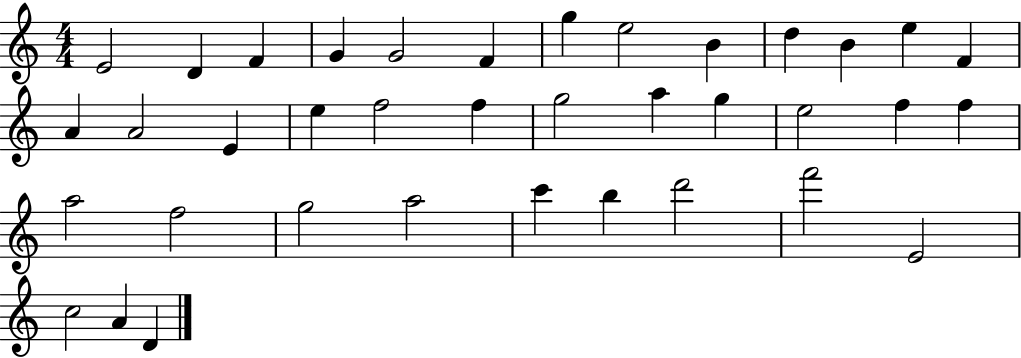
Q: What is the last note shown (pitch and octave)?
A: D4